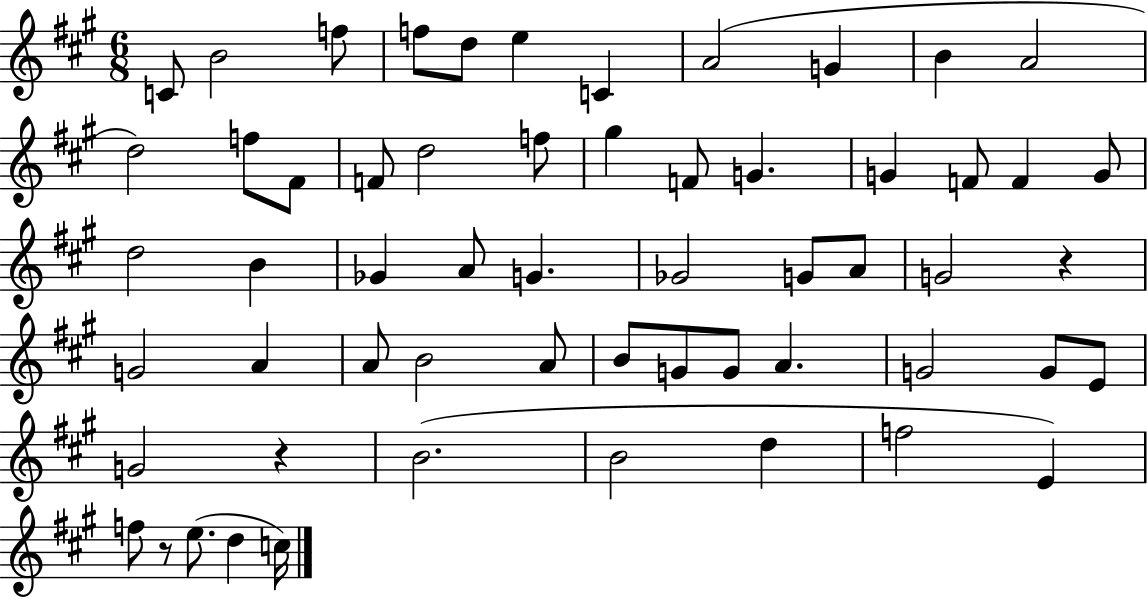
C4/e B4/h F5/e F5/e D5/e E5/q C4/q A4/h G4/q B4/q A4/h D5/h F5/e F#4/e F4/e D5/h F5/e G#5/q F4/e G4/q. G4/q F4/e F4/q G4/e D5/h B4/q Gb4/q A4/e G4/q. Gb4/h G4/e A4/e G4/h R/q G4/h A4/q A4/e B4/h A4/e B4/e G4/e G4/e A4/q. G4/h G4/e E4/e G4/h R/q B4/h. B4/h D5/q F5/h E4/q F5/e R/e E5/e. D5/q C5/s